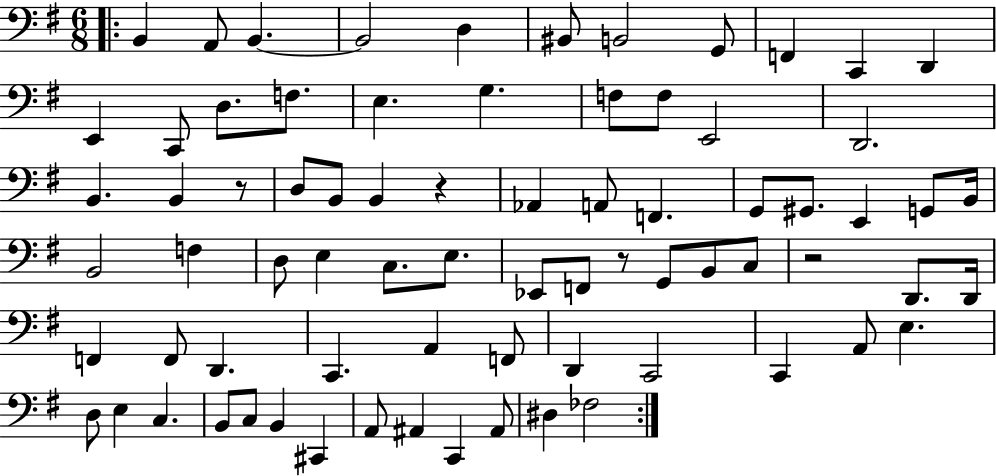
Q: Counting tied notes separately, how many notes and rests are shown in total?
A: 75